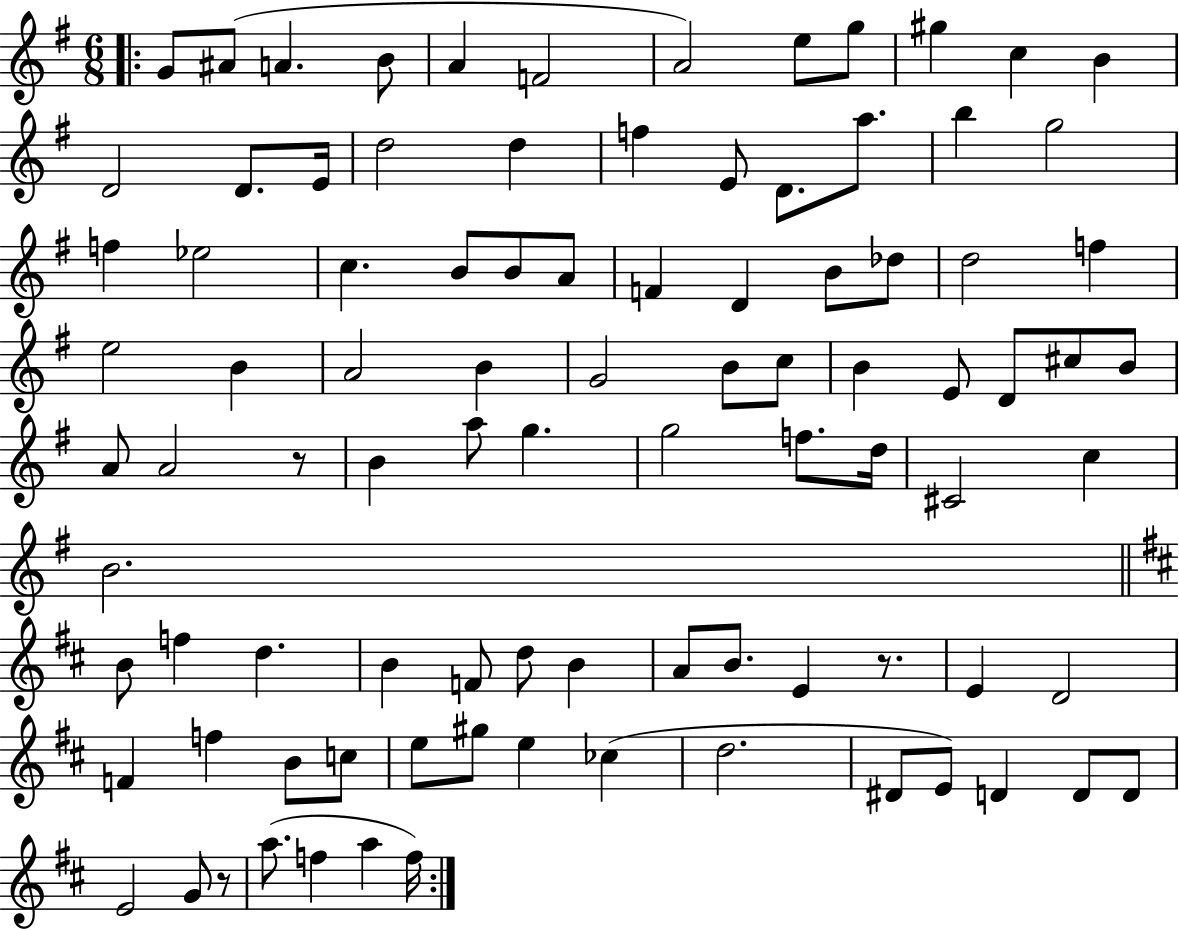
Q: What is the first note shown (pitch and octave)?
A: G4